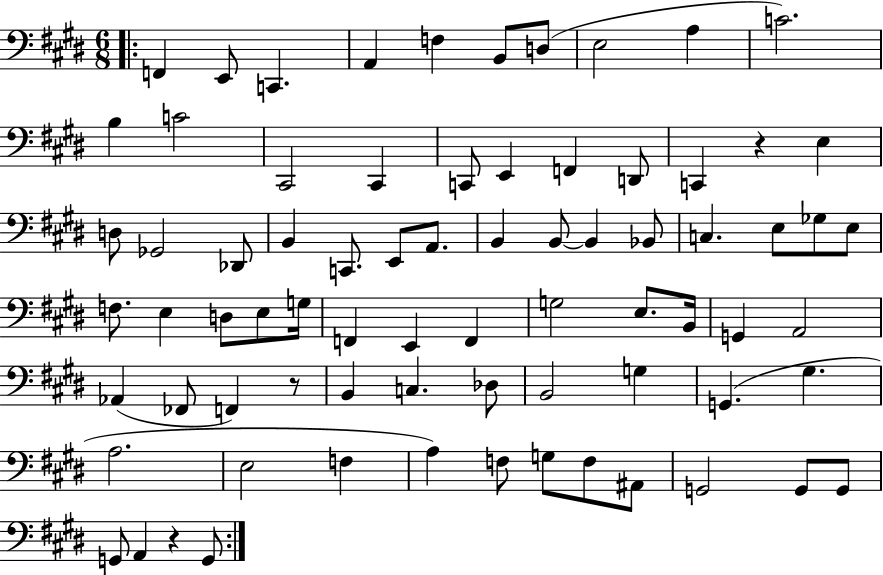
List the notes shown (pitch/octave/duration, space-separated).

F2/q E2/e C2/q. A2/q F3/q B2/e D3/e E3/h A3/q C4/h. B3/q C4/h C#2/h C#2/q C2/e E2/q F2/q D2/e C2/q R/q E3/q D3/e Gb2/h Db2/e B2/q C2/e. E2/e A2/e. B2/q B2/e B2/q Bb2/e C3/q. E3/e Gb3/e E3/e F3/e. E3/q D3/e E3/e G3/s F2/q E2/q F2/q G3/h E3/e. B2/s G2/q A2/h Ab2/q Fb2/e F2/q R/e B2/q C3/q. Db3/e B2/h G3/q G2/q. G#3/q. A3/h. E3/h F3/q A3/q F3/e G3/e F3/e A#2/e G2/h G2/e G2/e G2/e A2/q R/q G2/e